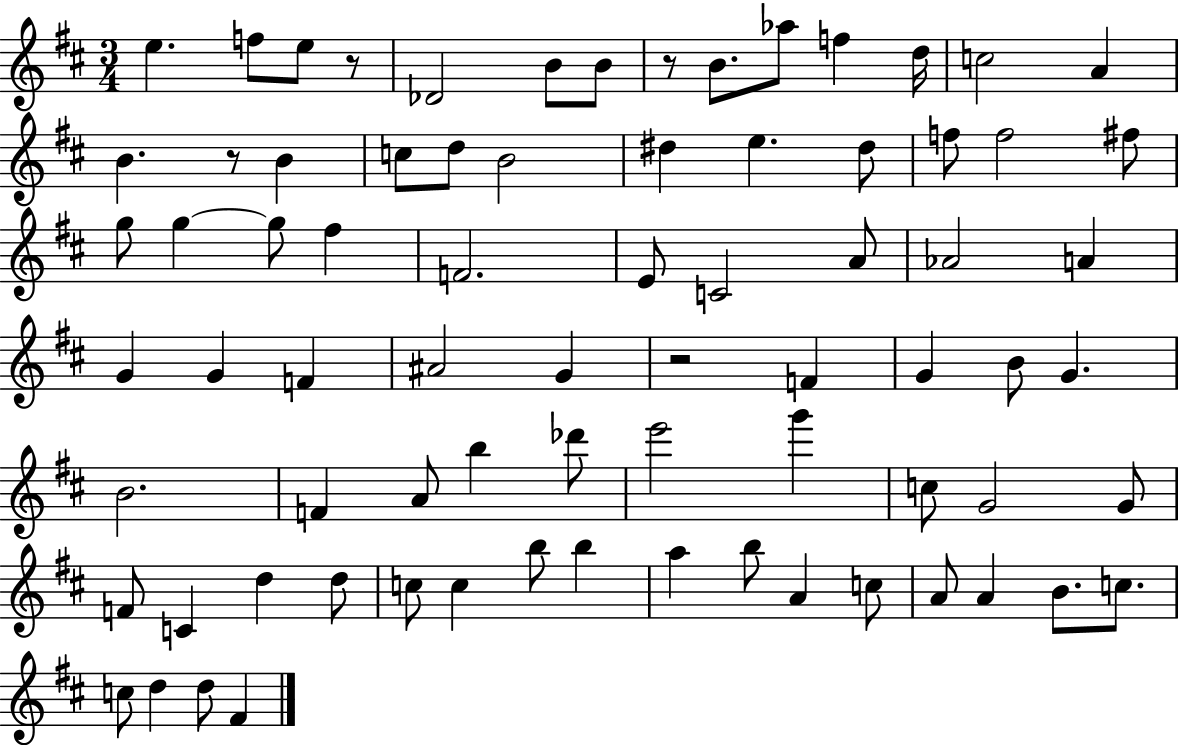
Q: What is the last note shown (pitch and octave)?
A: F#4